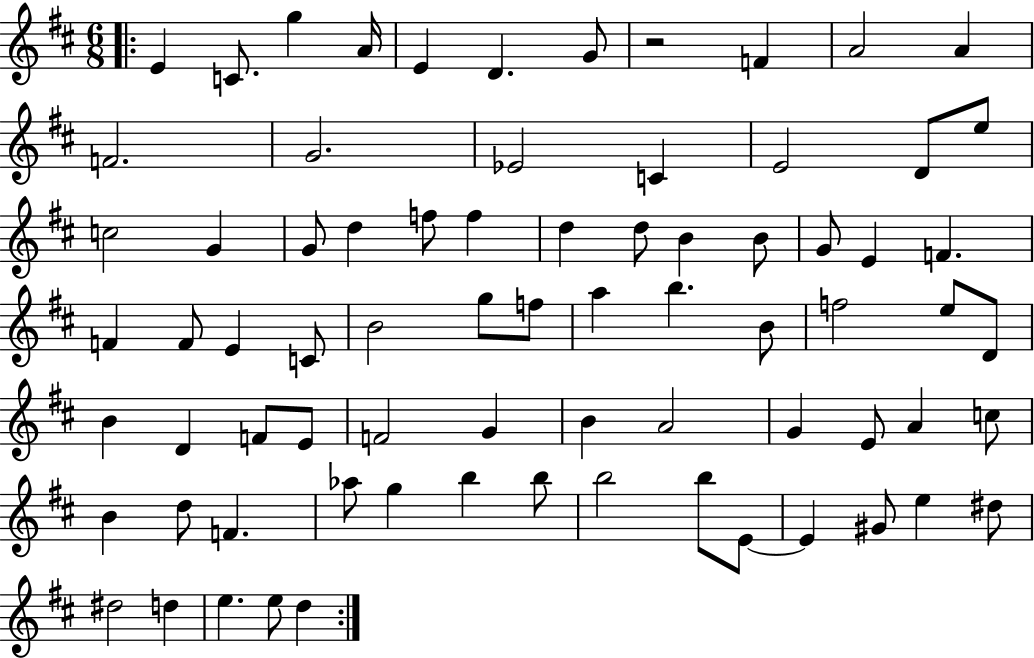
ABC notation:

X:1
T:
M:6/8
L:1/8
K:D
|: E2 =C3/2 g2 A/2 | E2 D3 G | z4 =F2 | A4 A2 |
=F6 | G6 | _E4 =C2 | E4 D e |
=c4 G2 | G d2 =f =f2 | d2 d B2 B | G E2 =F3 |
=F2 =F E2 =C | B4 g =f | a2 b3 B | =f4 e D |
B2 D2 =F E | =F4 G2 | B2 A4 | G2 E A2 =c |
B2 d =F3 | _a g2 b2 b | b4 b E- | E2 ^G e2 ^d |
^d4 =d2 | e3 e d2 :|